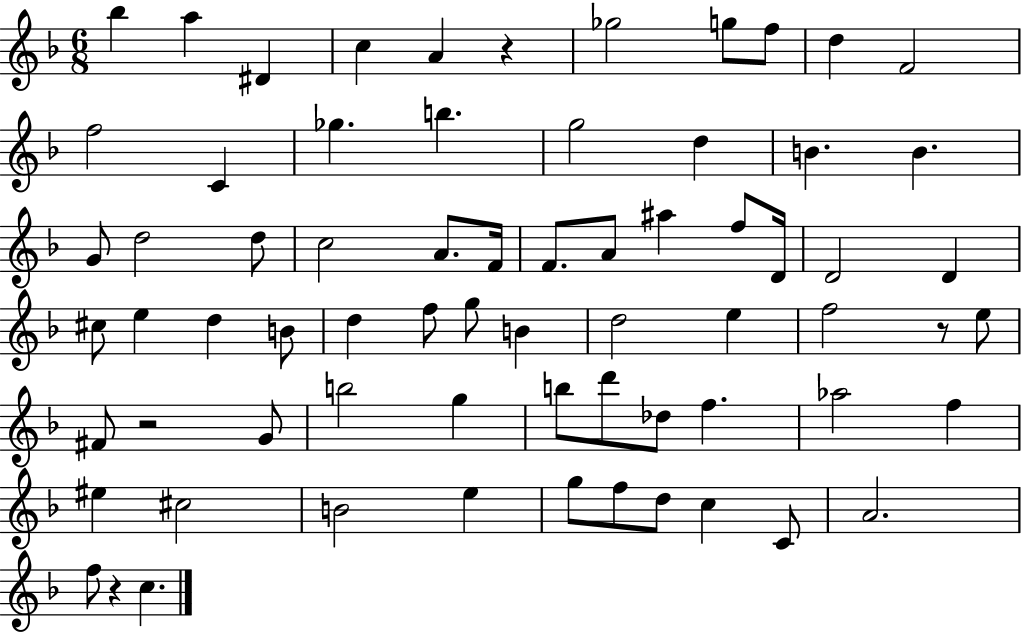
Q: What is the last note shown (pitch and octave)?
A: C5